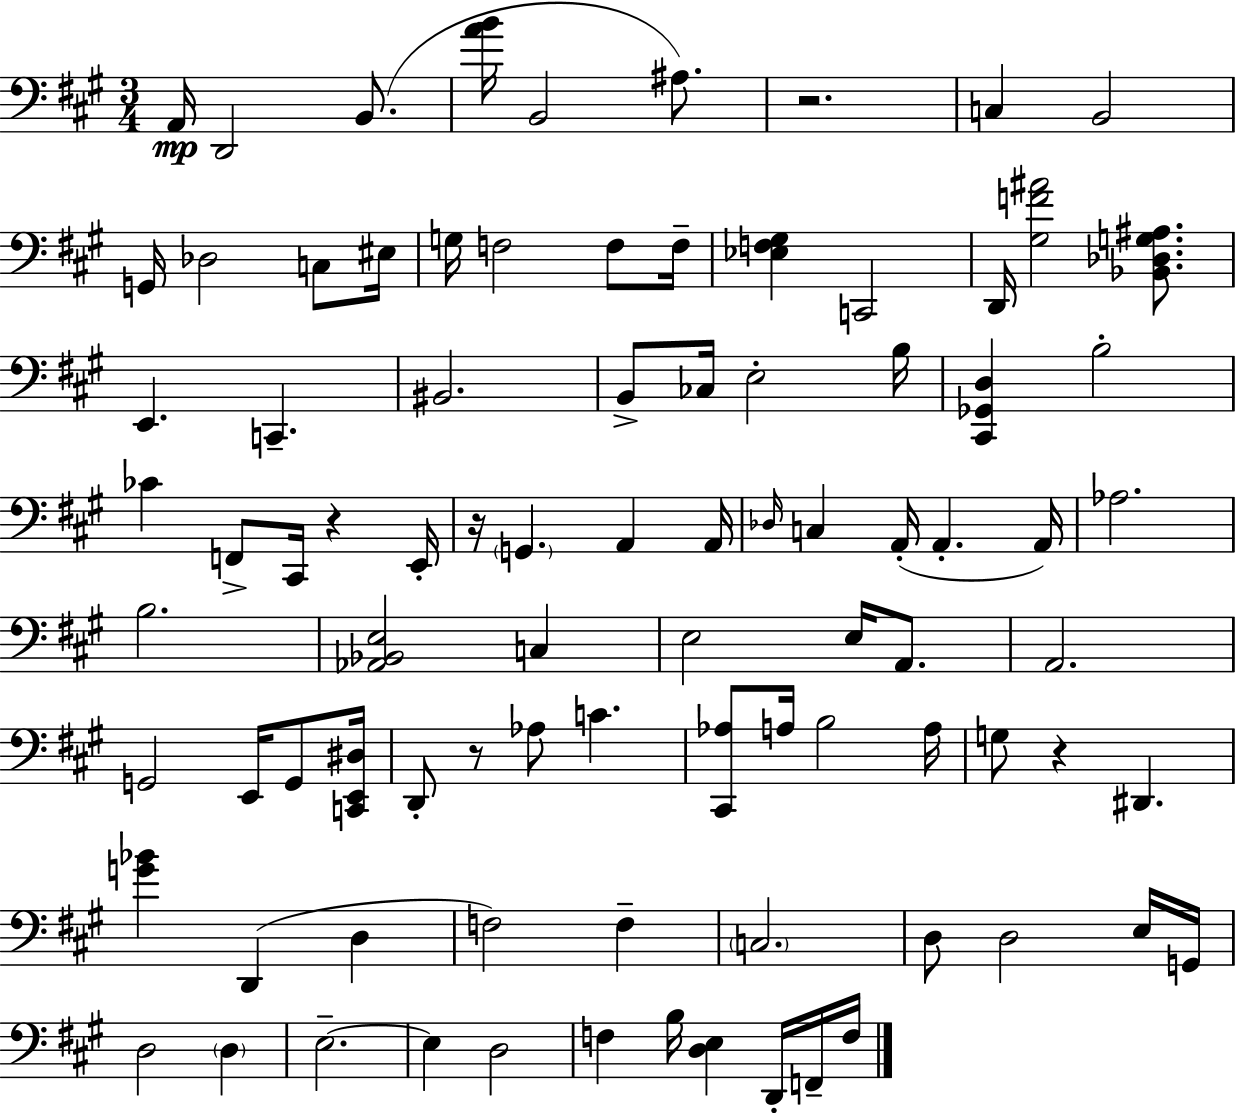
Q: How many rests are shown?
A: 5